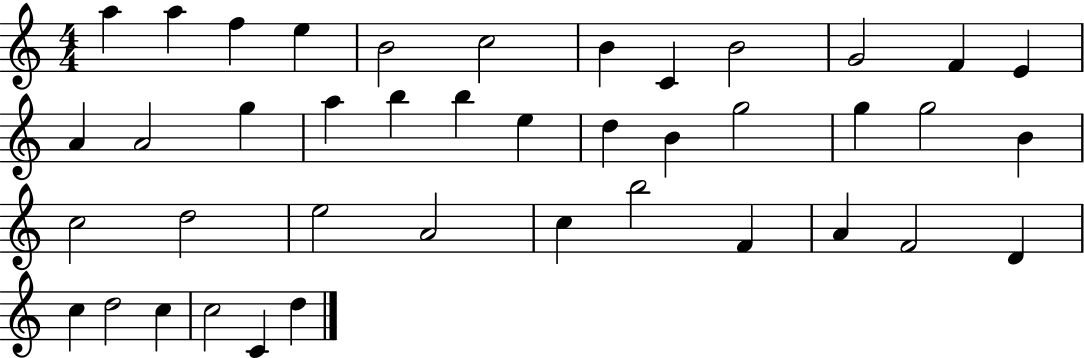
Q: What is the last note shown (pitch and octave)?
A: D5